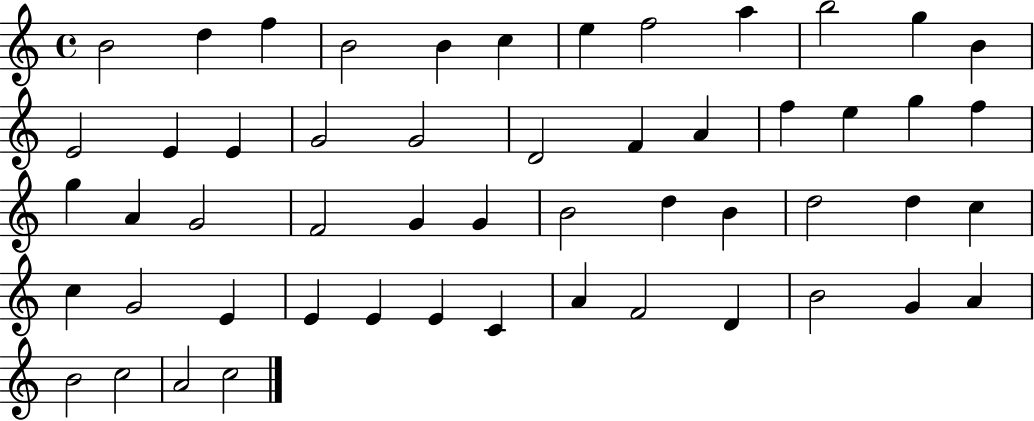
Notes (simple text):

B4/h D5/q F5/q B4/h B4/q C5/q E5/q F5/h A5/q B5/h G5/q B4/q E4/h E4/q E4/q G4/h G4/h D4/h F4/q A4/q F5/q E5/q G5/q F5/q G5/q A4/q G4/h F4/h G4/q G4/q B4/h D5/q B4/q D5/h D5/q C5/q C5/q G4/h E4/q E4/q E4/q E4/q C4/q A4/q F4/h D4/q B4/h G4/q A4/q B4/h C5/h A4/h C5/h